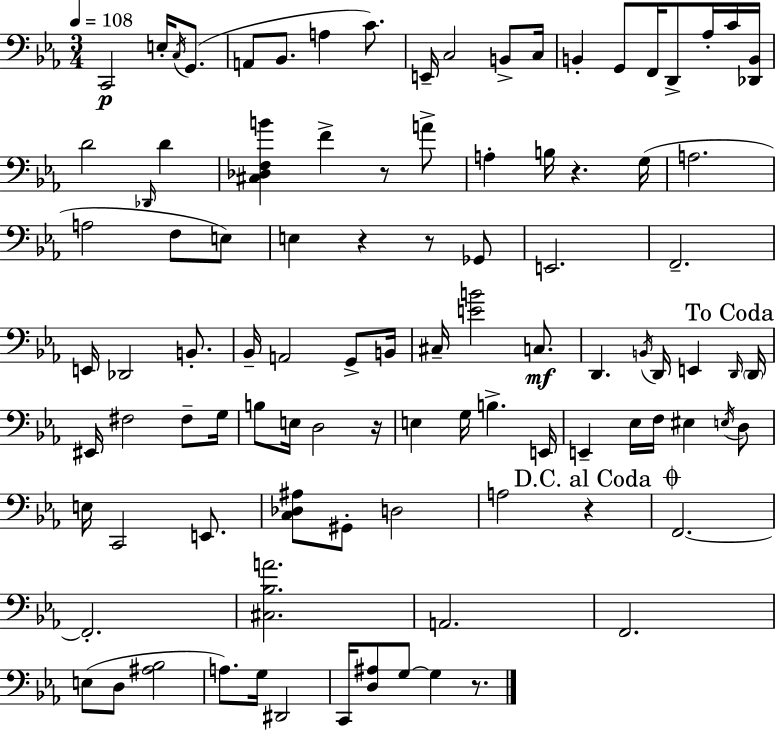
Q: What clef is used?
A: bass